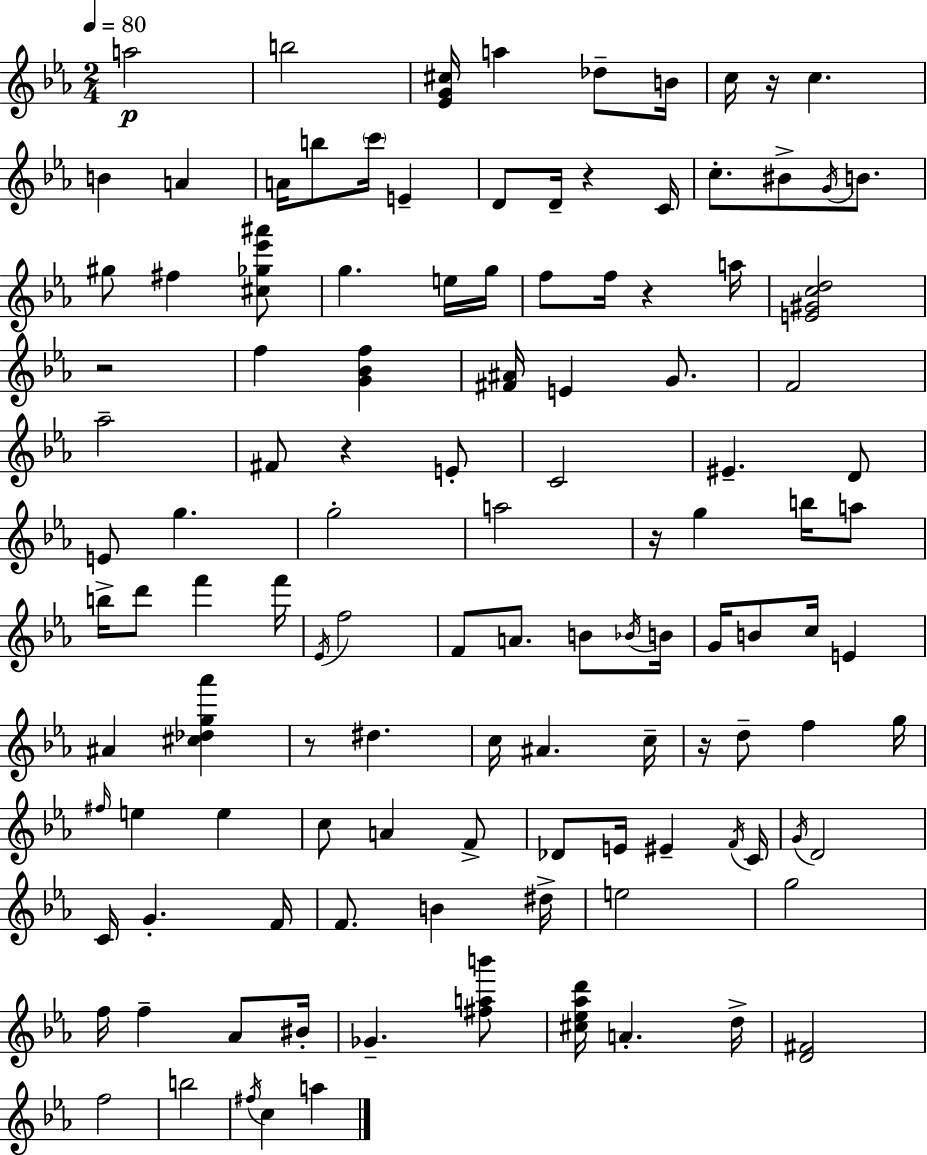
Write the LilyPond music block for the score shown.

{
  \clef treble
  \numericTimeSignature
  \time 2/4
  \key c \minor
  \tempo 4 = 80
  a''2\p | b''2 | <ees' g' cis''>16 a''4 des''8-- b'16 | c''16 r16 c''4. | \break b'4 a'4 | a'16 b''8 \parenthesize c'''16 e'4-- | d'8 d'16-- r4 c'16 | c''8.-. bis'8-> \acciaccatura { g'16 } b'8. | \break gis''8 fis''4 <cis'' ges'' ees''' ais'''>8 | g''4. e''16 g''16 | f''8 f''16 r4 a''16 | <e' gis' c'' d''>2 | \break r2 | f''4 <g' bes' f''>4 | <fis' ais'>16 e'4 g'8. | f'2 | \break aes''2-- | fis'8 r4 e'8-. | c'2 | eis'4.-- d'8 | \break e'8 g''4. | g''2-. | a''2 | r16 g''4 b''16 a''8 | \break b''16-> d'''8 f'''4 f'''16 | \acciaccatura { ees'16 } f''2 | f'8 a'8. b'8 \acciaccatura { bes'16 } b'16 | g'16 b'8 c''16 e'4 | \break ais'4 <cis'' des'' g'' aes'''>4 | r8 dis''4. | c''16 ais'4. c''16-- | r16 d''8-- f''4 g''16 | \break \grace { fis''16 } e''4 e''4 | c''8 a'4 f'8-> | des'8 e'16 eis'4-- \acciaccatura { f'16 } c'16 | \acciaccatura { g'16 } d'2 | \break c'16 g'4.-. f'16 | f'8. b'4 dis''16-> | e''2 | g''2 | \break f''16 f''4-- aes'8 bis'16-. | ges'4.-- <fis'' a'' b'''>8 | <cis'' ees'' aes'' d'''>16 a'4.-. d''16-> | <d' fis'>2 | \break f''2 | b''2 | \acciaccatura { fis''16 } c''4 a''4 | \bar "|."
}